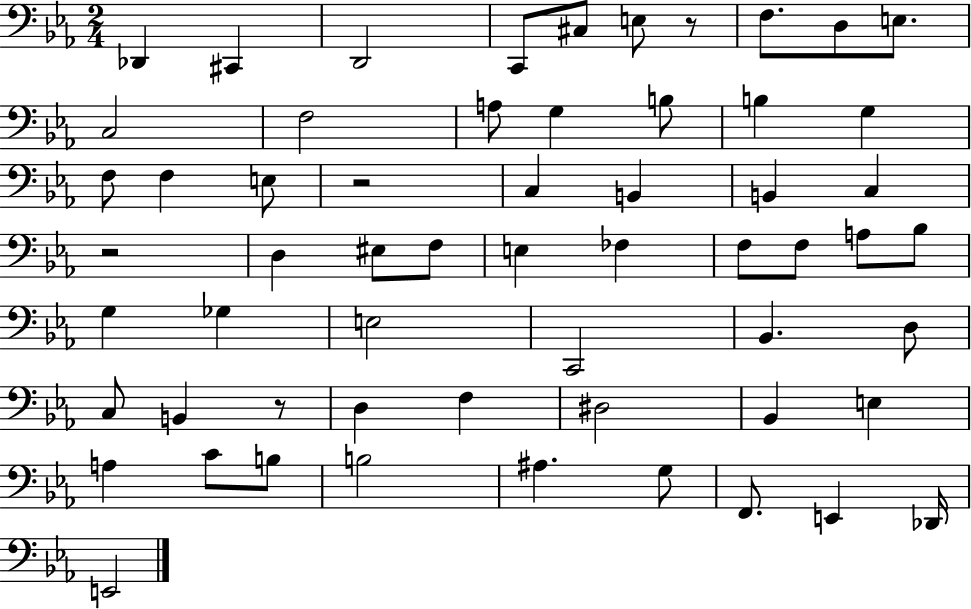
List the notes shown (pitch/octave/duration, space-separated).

Db2/q C#2/q D2/h C2/e C#3/e E3/e R/e F3/e. D3/e E3/e. C3/h F3/h A3/e G3/q B3/e B3/q G3/q F3/e F3/q E3/e R/h C3/q B2/q B2/q C3/q R/h D3/q E#3/e F3/e E3/q Fb3/q F3/e F3/e A3/e Bb3/e G3/q Gb3/q E3/h C2/h Bb2/q. D3/e C3/e B2/q R/e D3/q F3/q D#3/h Bb2/q E3/q A3/q C4/e B3/e B3/h A#3/q. G3/e F2/e. E2/q Db2/s E2/h